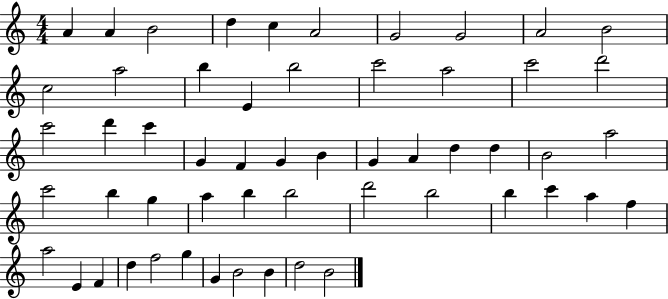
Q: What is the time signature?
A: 4/4